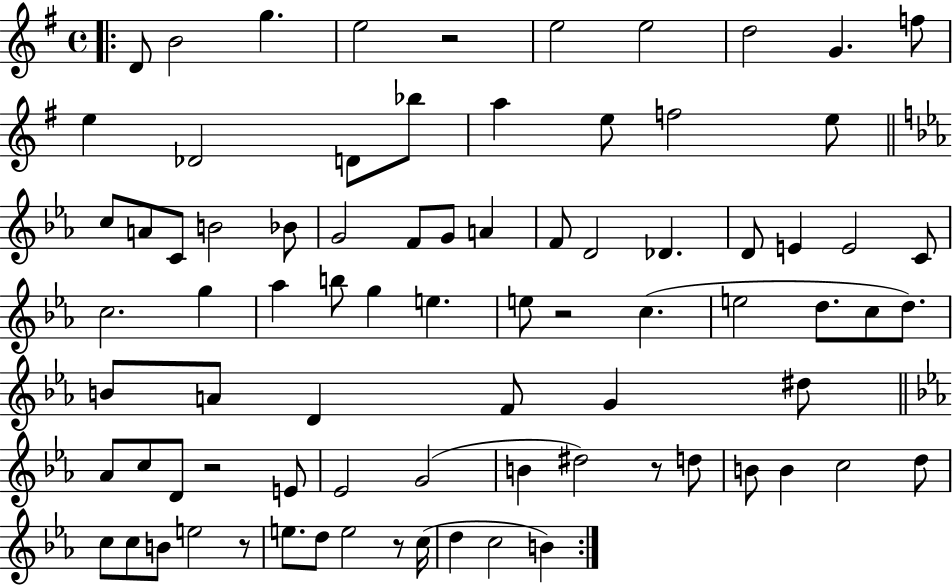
D4/e B4/h G5/q. E5/h R/h E5/h E5/h D5/h G4/q. F5/e E5/q Db4/h D4/e Bb5/e A5/q E5/e F5/h E5/e C5/e A4/e C4/e B4/h Bb4/e G4/h F4/e G4/e A4/q F4/e D4/h Db4/q. D4/e E4/q E4/h C4/e C5/h. G5/q Ab5/q B5/e G5/q E5/q. E5/e R/h C5/q. E5/h D5/e. C5/e D5/e. B4/e A4/e D4/q F4/e G4/q D#5/e Ab4/e C5/e D4/e R/h E4/e Eb4/h G4/h B4/q D#5/h R/e D5/e B4/e B4/q C5/h D5/e C5/e C5/e B4/e E5/h R/e E5/e. D5/e E5/h R/e C5/s D5/q C5/h B4/q